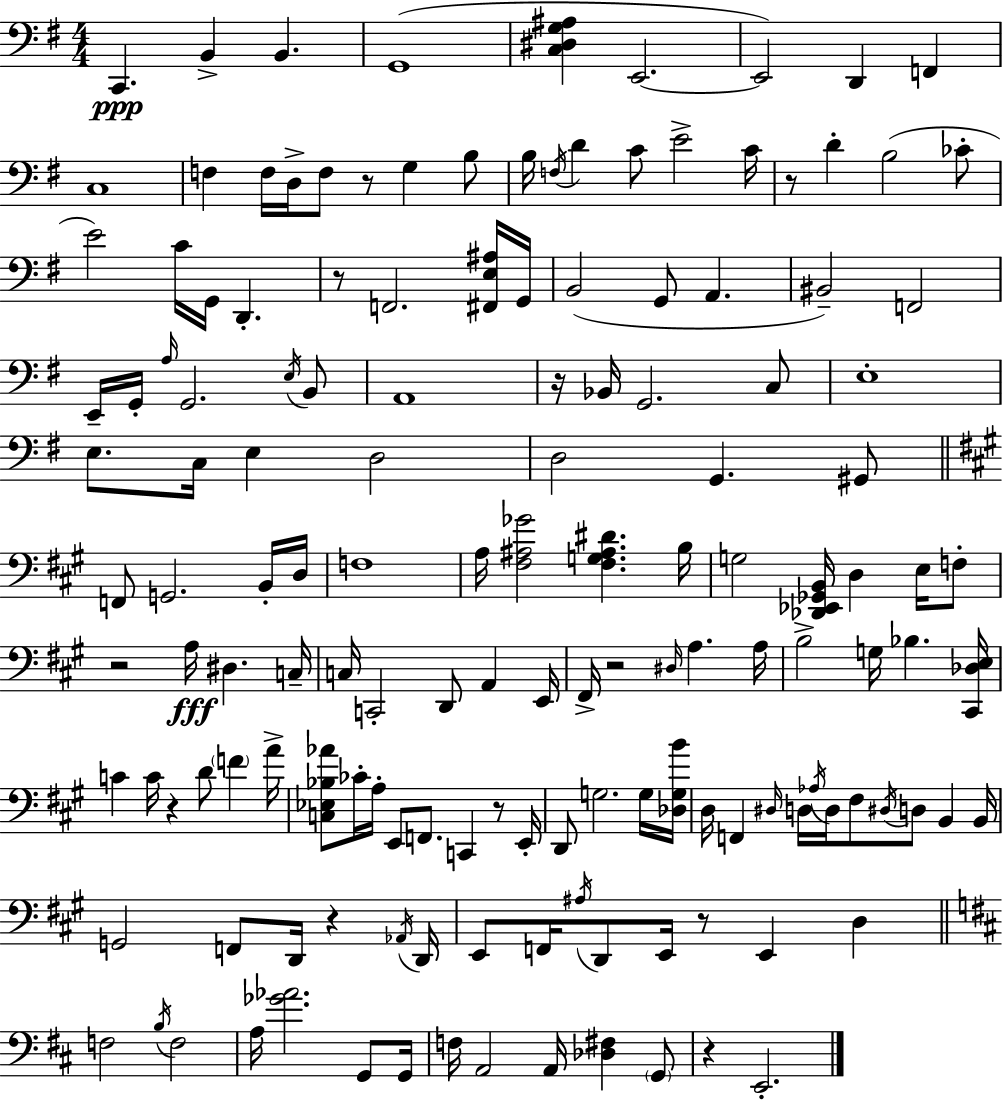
C2/q. B2/q B2/q. G2/w [C3,D#3,G3,A#3]/q E2/h. E2/h D2/q F2/q C3/w F3/q F3/s D3/s F3/e R/e G3/q B3/e B3/s {F3/s} D4/q C4/e E4/h C4/s R/e D4/q B3/h Cb4/e E4/h C4/s G2/s D2/q. R/e F2/h. [F#2,E3,A#3]/s G2/s B2/h G2/e A2/q. B#2/h F2/h E2/s G2/s {A3/s} G2/h. {E3/s} B2/e A2/w R/s Bb2/s G2/h. C3/e E3/w E3/e. C3/s E3/q D3/h D3/h G2/q. G#2/e F2/e G2/h. B2/s D3/s F3/w A3/s [F#3,A#3,Gb4]/h [F#3,G3,A#3,D#4]/q. B3/s G3/h [Db2,Eb2,Gb2,B2]/s D3/q E3/s F3/e R/h A3/s D#3/q. C3/s C3/s C2/h D2/e A2/q E2/s F#2/s R/h {D#3/s} A3/q. A3/s B3/h G3/s Bb3/q. [C#2,Db3,E3]/s C4/q C4/s R/q D4/e F4/q A4/s [C3,Eb3,Bb3,Ab4]/e Cb4/s A3/s E2/e F2/e. C2/q R/e E2/s D2/e G3/h. G3/s [Db3,G3,B4]/s D3/s F2/q {D#3/s} D3/s {Ab3/s} D3/s F#3/e {D#3/s} D3/e B2/q B2/s G2/h F2/e D2/s R/q {Ab2/s} D2/s E2/e F2/s {A#3/s} D2/e E2/s R/e E2/q D3/q F3/h {B3/s} F3/h A3/s [Gb4,Ab4]/h. G2/e G2/s F3/s A2/h A2/s [Db3,F#3]/q G2/e R/q E2/h.